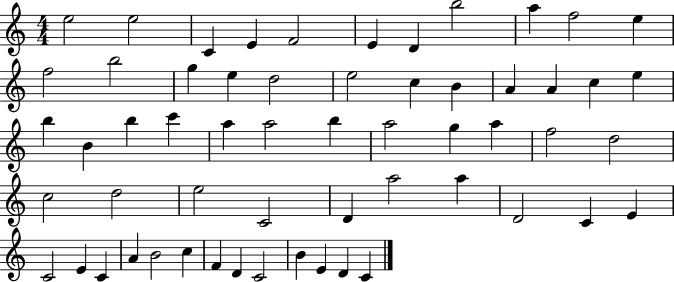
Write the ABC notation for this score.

X:1
T:
M:4/4
L:1/8
K:C
e4 e4 | C2 E2 F4 | E2 D2 b4 | a2 f4 e2 |
f4 b4 | g2 e2 d4 | e4 c2 B2 | A2 A2 c2 e2 |
b2 B2 b2 c'2 | a2 a4 b2 | a4 g2 a2 | f4 d4 |
c4 d4 | e4 C4 | D2 a4 a2 | D4 C2 E2 |
C4 E2 C2 | A2 B4 c2 | F2 D2 C4 | B2 E2 D2 C2 |]